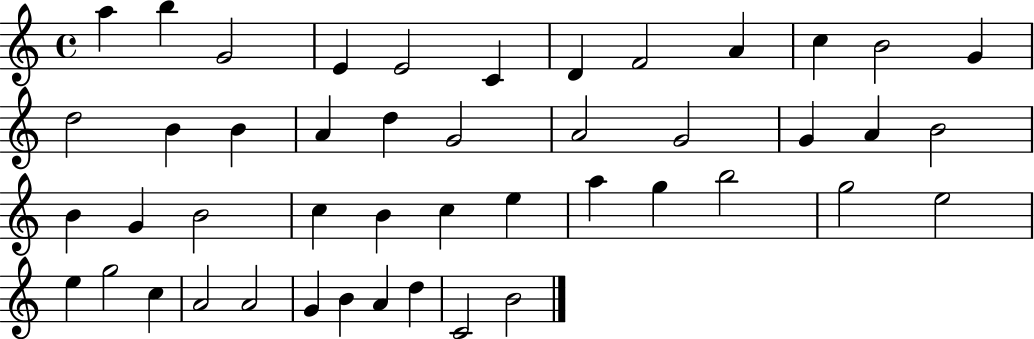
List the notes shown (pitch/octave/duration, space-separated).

A5/q B5/q G4/h E4/q E4/h C4/q D4/q F4/h A4/q C5/q B4/h G4/q D5/h B4/q B4/q A4/q D5/q G4/h A4/h G4/h G4/q A4/q B4/h B4/q G4/q B4/h C5/q B4/q C5/q E5/q A5/q G5/q B5/h G5/h E5/h E5/q G5/h C5/q A4/h A4/h G4/q B4/q A4/q D5/q C4/h B4/h